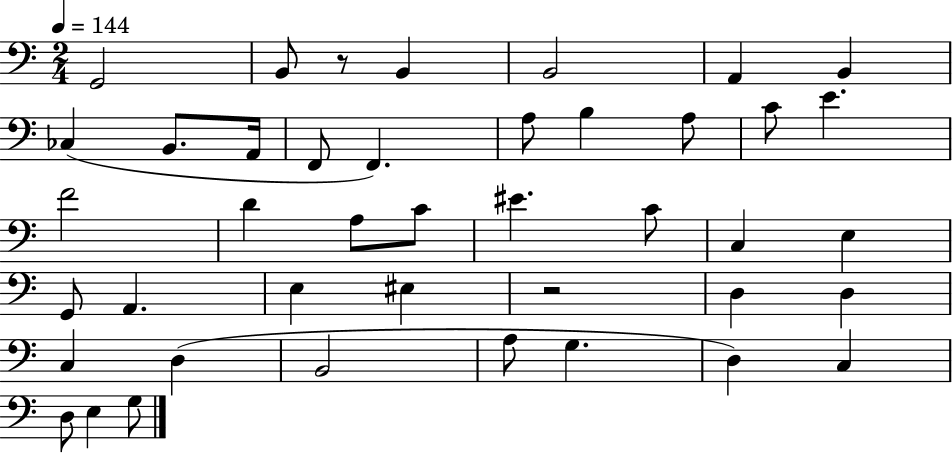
X:1
T:
M:2/4
L:1/8
Q:1/4=144
K:C clef=bass
G,,4 | B,, z B,,2 | B,,4 | A,,2 B,,2 |
(_C,2 B,,3/2 A,,/2 | F,, F,,3) | A, B,2 A, | C E3 |
F4 | D2 A, C | ^E3 C | C,2 E,2 |
G,, A,,3 | E,2 ^E,2 | z4 | D,2 D,2 |
C,2 (D,2 | B,,4 | A, G,3 | D,2) C,2 |
D, E,2 G, |]